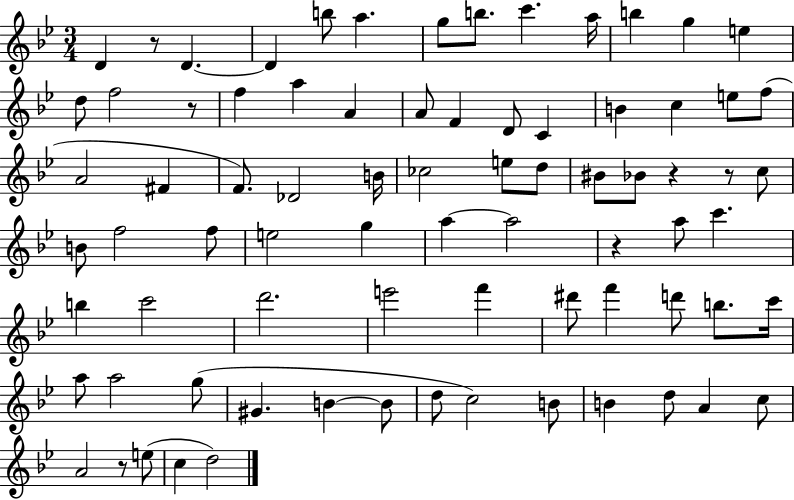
{
  \clef treble
  \numericTimeSignature
  \time 3/4
  \key bes \major
  d'4 r8 d'4.~ | d'4 b''8 a''4. | g''8 b''8. c'''4. a''16 | b''4 g''4 e''4 | \break d''8 f''2 r8 | f''4 a''4 a'4 | a'8 f'4 d'8 c'4 | b'4 c''4 e''8 f''8( | \break a'2 fis'4 | f'8.) des'2 b'16 | ces''2 e''8 d''8 | bis'8 bes'8 r4 r8 c''8 | \break b'8 f''2 f''8 | e''2 g''4 | a''4~ a''2 | r4 a''8 c'''4. | \break b''4 c'''2 | d'''2. | e'''2 f'''4 | dis'''8 f'''4 d'''8 b''8. c'''16 | \break a''8 a''2 g''8( | gis'4. b'4~ b'8 | d''8 c''2) b'8 | b'4 d''8 a'4 c''8 | \break a'2 r8 e''8( | c''4 d''2) | \bar "|."
}